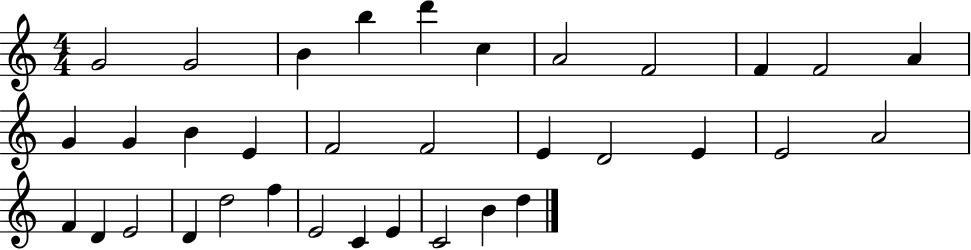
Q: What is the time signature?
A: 4/4